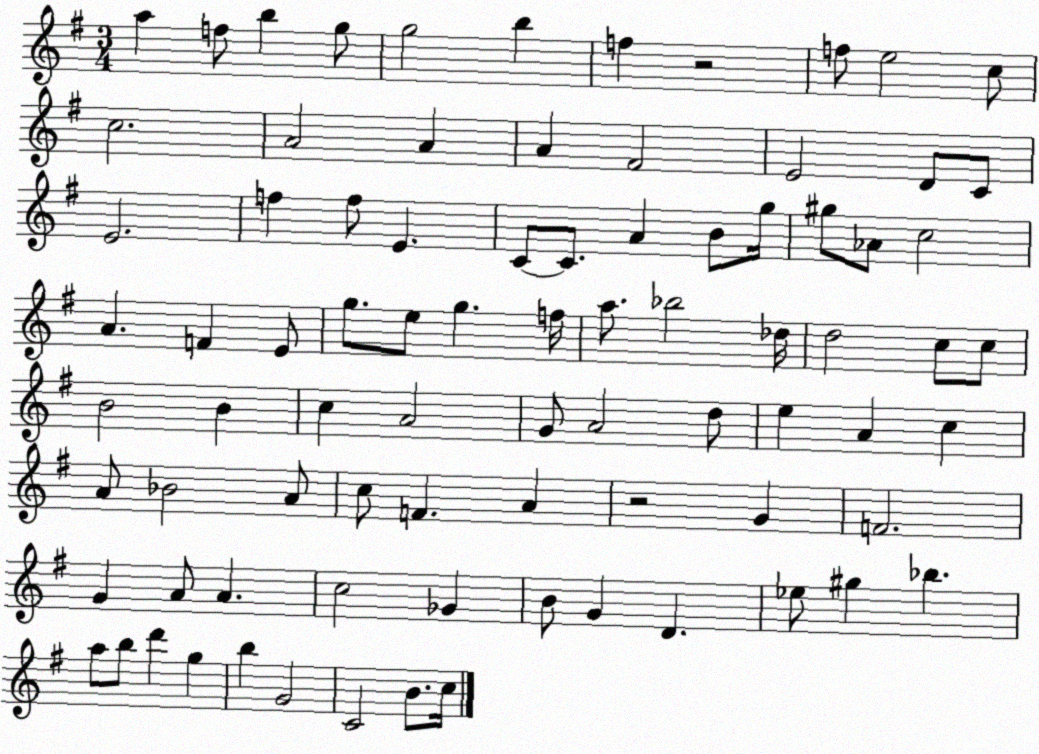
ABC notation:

X:1
T:
M:3/4
L:1/8
K:G
a2 =f b2 g | g4 b2 | =f2 z4 | =f e4 c |
c6 | A4 A2 | A2 F4 | E4 D C |
E6 | =f2 =f E3 | C- C3/2 A2 B g/2 | ^g _A c4 |
A3 =F2 E | g3/2 e g3 =f/2 | a3/2 _b4 _d/2 | d4 c c |
B4 B2 | c2 A4 | G A4 d | e2 A2 c2 |
A _B4 A | c =F3 A2 | z4 G2 | =F6 |
G2 A A3 | c4 _G2 | B G2 D3 | _e ^g2 _b3 |
a b d'2 g2 | b2 G4 | C4 B3/2 c/2 |]